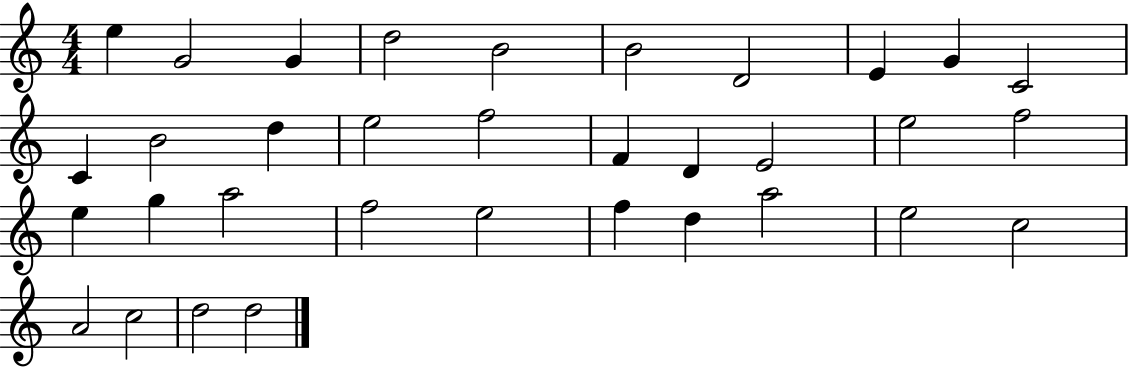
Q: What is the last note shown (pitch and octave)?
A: D5